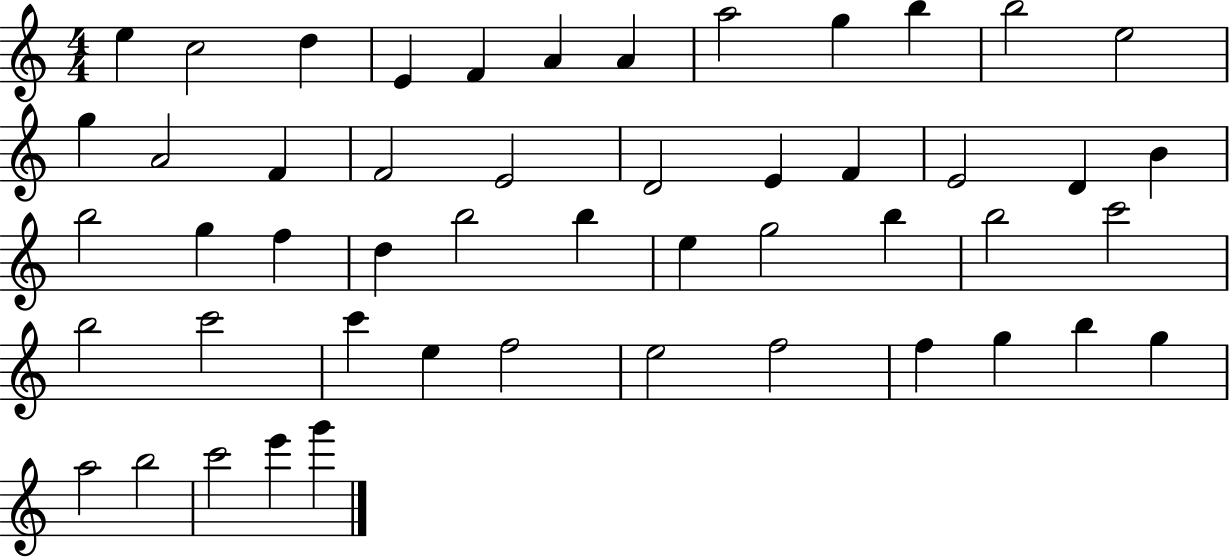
X:1
T:
M:4/4
L:1/8
K:C
e2 c4 d2 | E2 F2 A2 A2 | a4 g2 b2 | b4 e4 |
g2 A4 F2 | F4 E4 | D4 E2 F2 | E4 D2 B2 |
b4 g2 f2 | d2 b4 b2 | e2 g4 b2 | b4 c'4 |
b4 c'4 | c'2 e2 f4 | e4 f4 | f2 g2 b2 g2 |
a4 b4 | c'4 e'2 g'2 |]